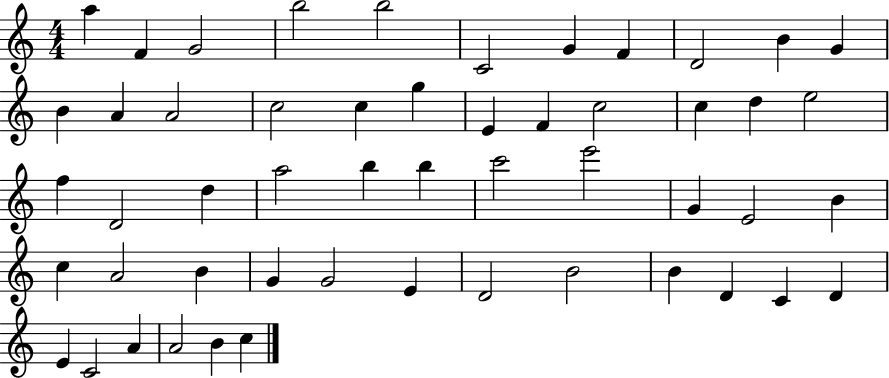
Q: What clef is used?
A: treble